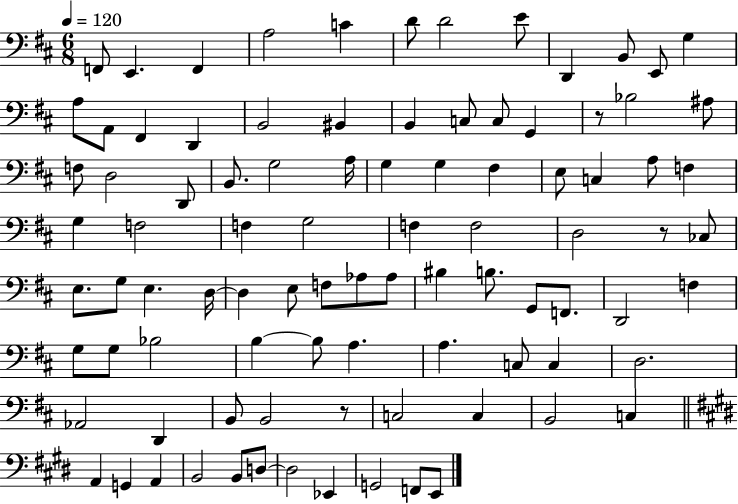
F2/e E2/q. F2/q A3/h C4/q D4/e D4/h E4/e D2/q B2/e E2/e G3/q A3/e A2/e F#2/q D2/q B2/h B#2/q B2/q C3/e C3/e G2/q R/e Bb3/h A#3/e F3/e D3/h D2/e B2/e. G3/h A3/s G3/q G3/q F#3/q E3/e C3/q A3/e F3/q G3/q F3/h F3/q G3/h F3/q F3/h D3/h R/e Cb3/e E3/e. G3/e E3/q. D3/s D3/q E3/e F3/e Ab3/e Ab3/e B#3/q B3/e. G2/e F2/e. D2/h F3/q G3/e G3/e Bb3/h B3/q B3/e A3/q. A3/q. C3/e C3/q D3/h. Ab2/h D2/q B2/e B2/h R/e C3/h C3/q B2/h C3/q A2/q G2/q A2/q B2/h B2/e D3/e D3/h Eb2/q G2/h F2/e E2/e